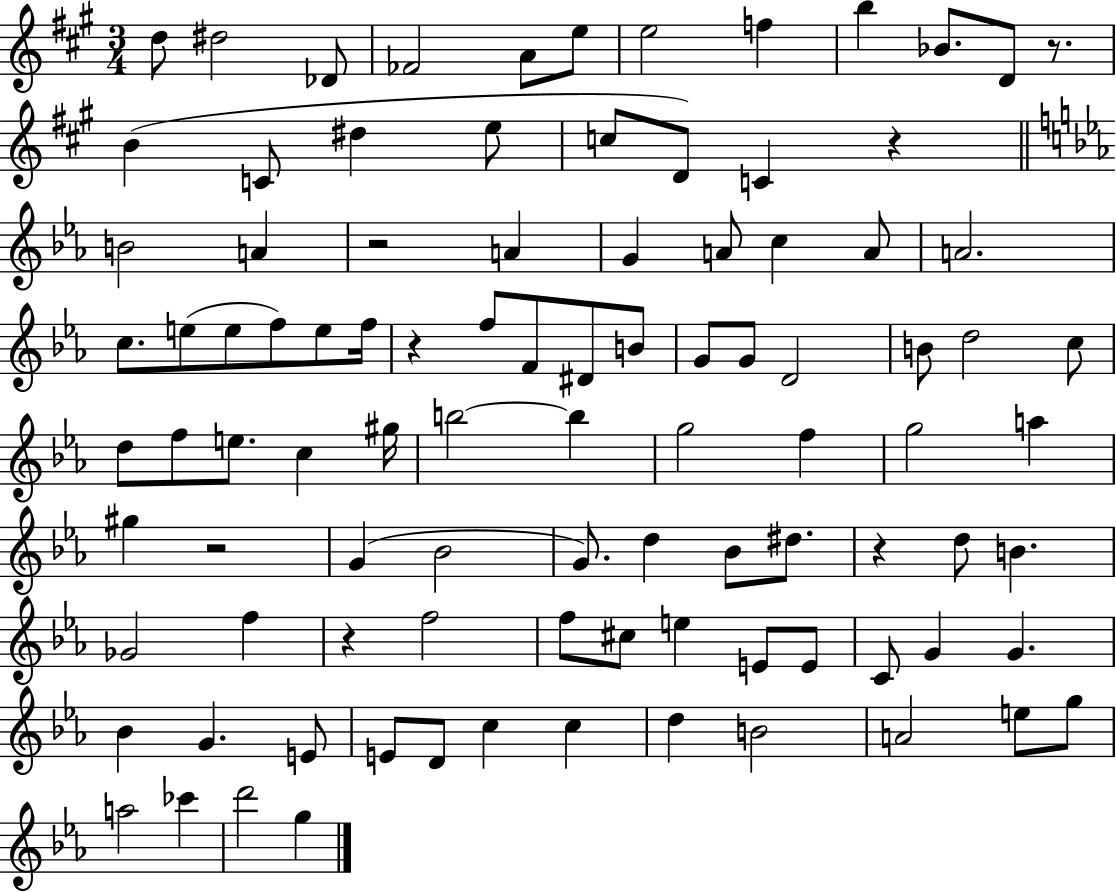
{
  \clef treble
  \numericTimeSignature
  \time 3/4
  \key a \major
  d''8 dis''2 des'8 | fes'2 a'8 e''8 | e''2 f''4 | b''4 bes'8. d'8 r8. | \break b'4( c'8 dis''4 e''8 | c''8 d'8) c'4 r4 | \bar "||" \break \key c \minor b'2 a'4 | r2 a'4 | g'4 a'8 c''4 a'8 | a'2. | \break c''8. e''8( e''8 f''8) e''8 f''16 | r4 f''8 f'8 dis'8 b'8 | g'8 g'8 d'2 | b'8 d''2 c''8 | \break d''8 f''8 e''8. c''4 gis''16 | b''2~ b''4 | g''2 f''4 | g''2 a''4 | \break gis''4 r2 | g'4( bes'2 | g'8.) d''4 bes'8 dis''8. | r4 d''8 b'4. | \break ges'2 f''4 | r4 f''2 | f''8 cis''8 e''4 e'8 e'8 | c'8 g'4 g'4. | \break bes'4 g'4. e'8 | e'8 d'8 c''4 c''4 | d''4 b'2 | a'2 e''8 g''8 | \break a''2 ces'''4 | d'''2 g''4 | \bar "|."
}